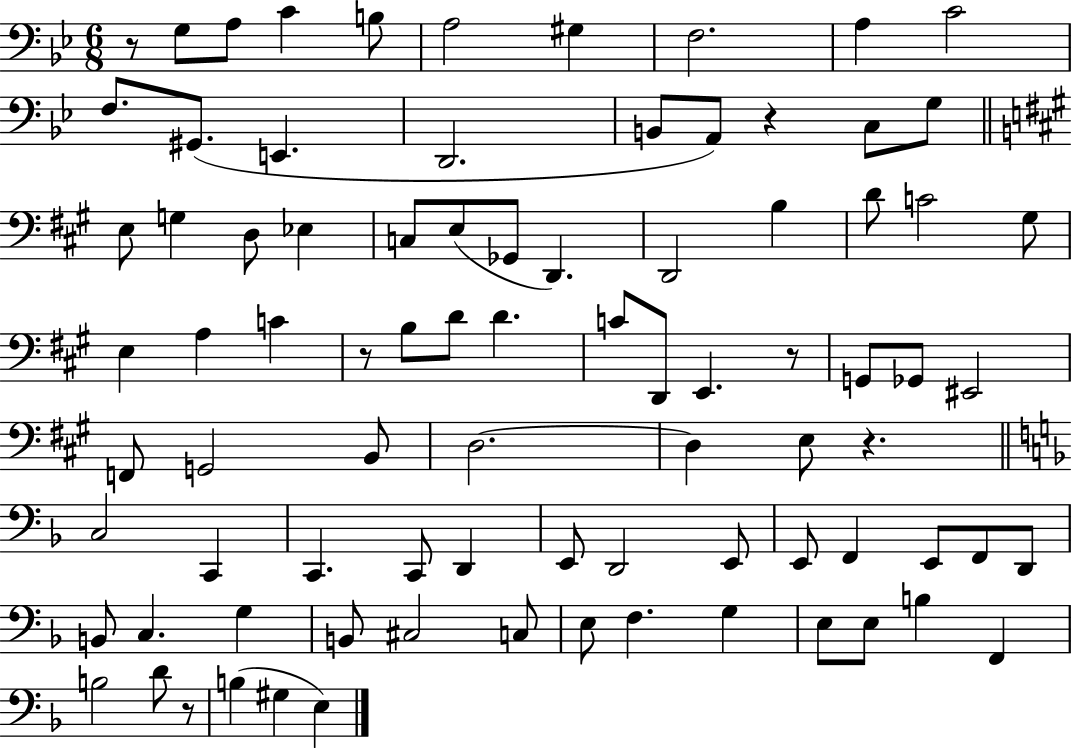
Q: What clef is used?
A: bass